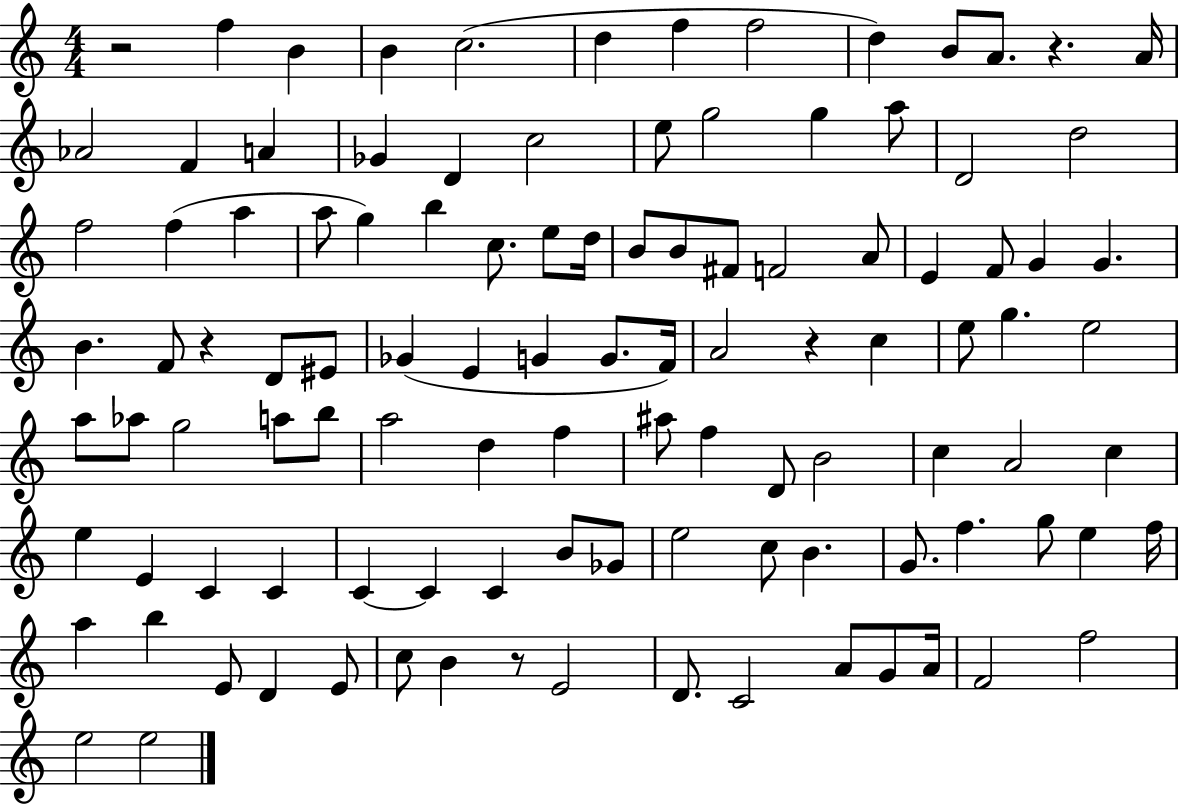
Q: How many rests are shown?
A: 5